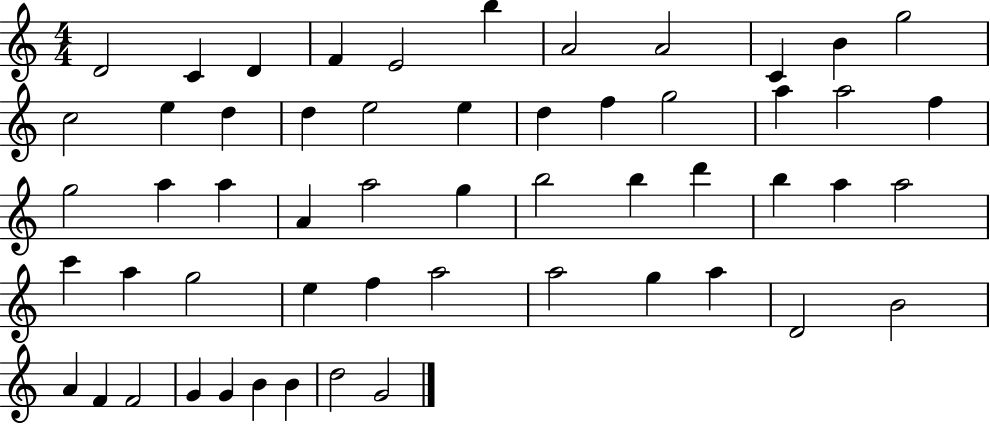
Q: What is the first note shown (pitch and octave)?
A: D4